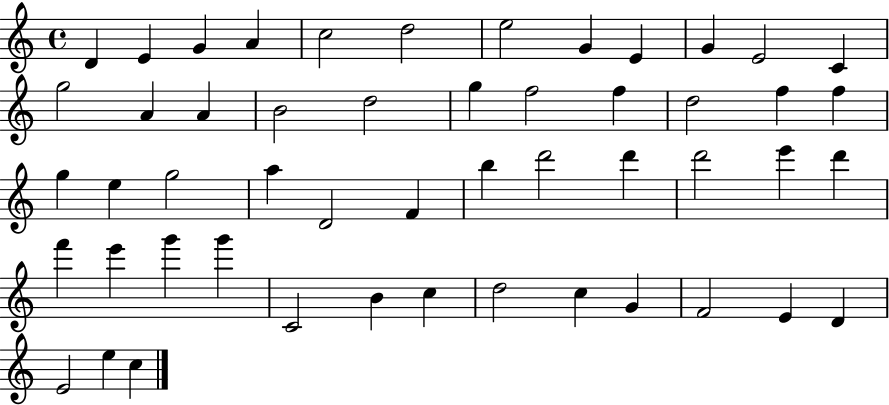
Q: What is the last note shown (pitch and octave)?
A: C5